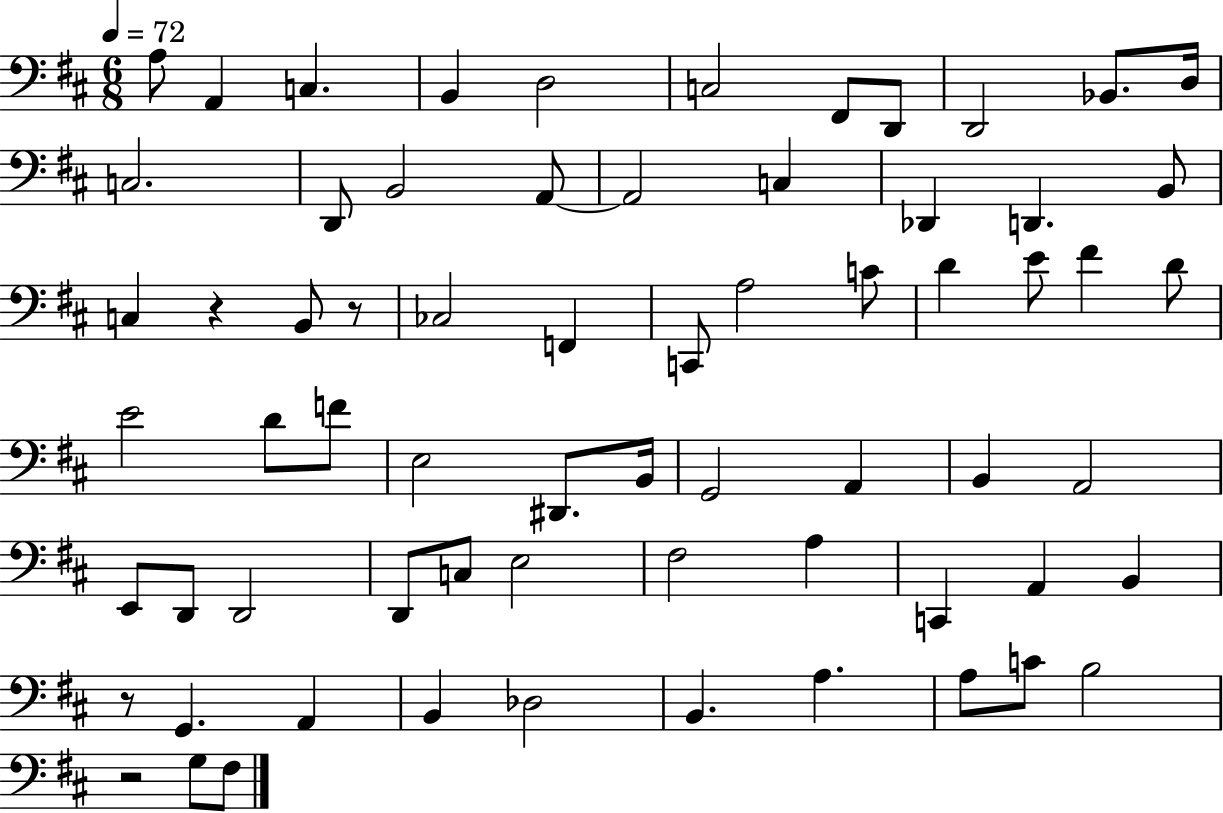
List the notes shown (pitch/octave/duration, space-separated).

A3/e A2/q C3/q. B2/q D3/h C3/h F#2/e D2/e D2/h Bb2/e. D3/s C3/h. D2/e B2/h A2/e A2/h C3/q Db2/q D2/q. B2/e C3/q R/q B2/e R/e Cb3/h F2/q C2/e A3/h C4/e D4/q E4/e F#4/q D4/e E4/h D4/e F4/e E3/h D#2/e. B2/s G2/h A2/q B2/q A2/h E2/e D2/e D2/h D2/e C3/e E3/h F#3/h A3/q C2/q A2/q B2/q R/e G2/q. A2/q B2/q Db3/h B2/q. A3/q. A3/e C4/e B3/h R/h G3/e F#3/e